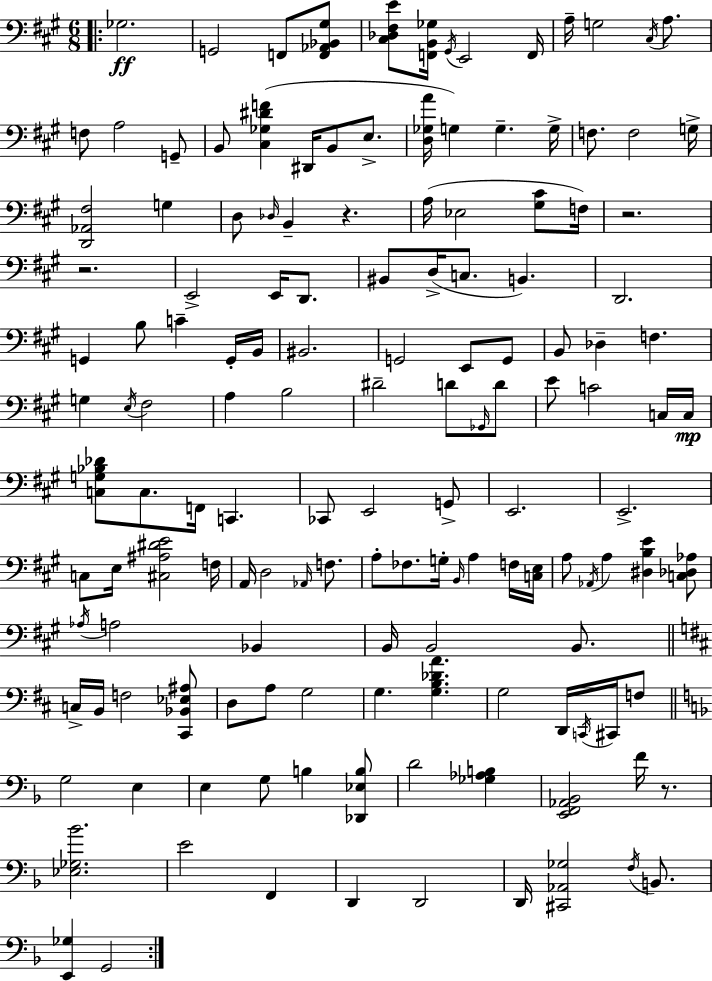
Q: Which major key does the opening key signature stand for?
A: A major